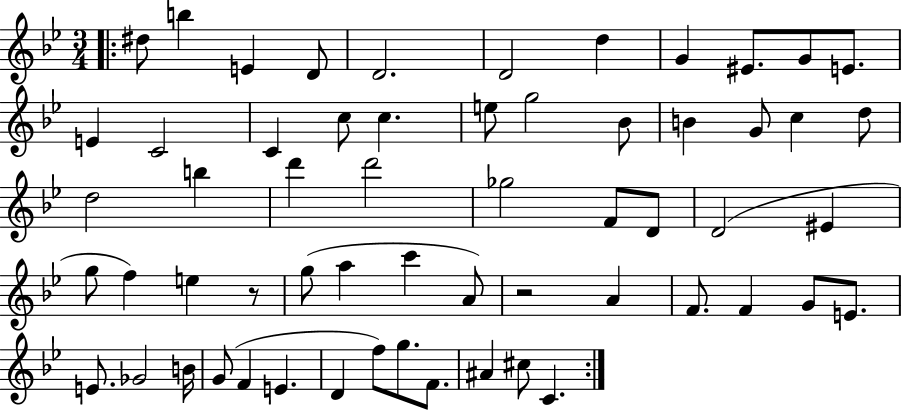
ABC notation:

X:1
T:
M:3/4
L:1/8
K:Bb
|: ^d =b2 =E2 =D | D6 | D4 d2 | G2 ^E3/2 G =E3/2 |
=E2 C4 | C2 c c3 | =e g4 B | =B2 G c2 d |
d4 =b2 | d'2 d'4 | _g4 F D | (D4 ^E2 |
g f2) =e2 z | (g a2 c'2 A) | z4 A2 | F3/2 F2 G =E3/2 |
=E3/2 _G4 =B/2 | (G F2 =E3 | D2 f) g3/2 F3/2 | ^A2 ^c =C3 :|